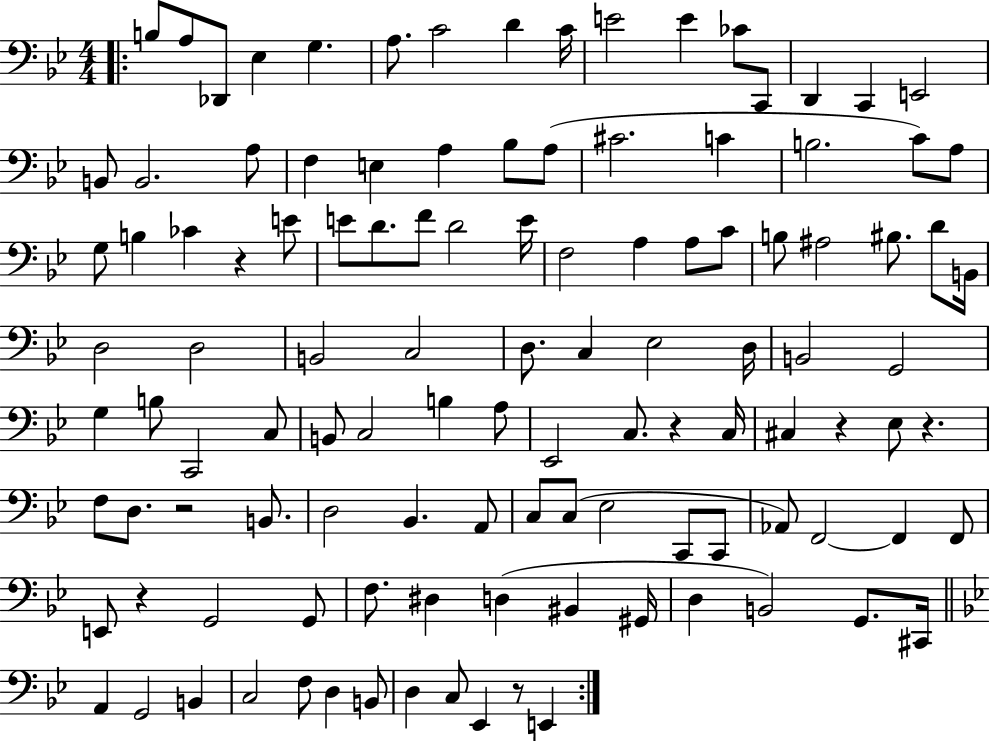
{
  \clef bass
  \numericTimeSignature
  \time 4/4
  \key bes \major
  \repeat volta 2 { \bar ".|:" b8 a8 des,8 ees4 g4. | a8. c'2 d'4 c'16 | e'2 e'4 ces'8 c,8 | d,4 c,4 e,2 | \break b,8 b,2. a8 | f4 e4 a4 bes8 a8( | cis'2. c'4 | b2. c'8) a8 | \break g8 b4 ces'4 r4 e'8 | e'8 d'8. f'8 d'2 e'16 | f2 a4 a8 c'8 | b8 ais2 bis8. d'8 b,16 | \break d2 d2 | b,2 c2 | d8. c4 ees2 d16 | b,2 g,2 | \break g4 b8 c,2 c8 | b,8 c2 b4 a8 | ees,2 c8. r4 c16 | cis4 r4 ees8 r4. | \break f8 d8. r2 b,8. | d2 bes,4. a,8 | c8 c8( ees2 c,8 c,8 | aes,8) f,2~ f,4 f,8 | \break e,8 r4 g,2 g,8 | f8. dis4 d4( bis,4 gis,16 | d4 b,2) g,8. cis,16 | \bar "||" \break \key g \minor a,4 g,2 b,4 | c2 f8 d4 b,8 | d4 c8 ees,4 r8 e,4 | }
}